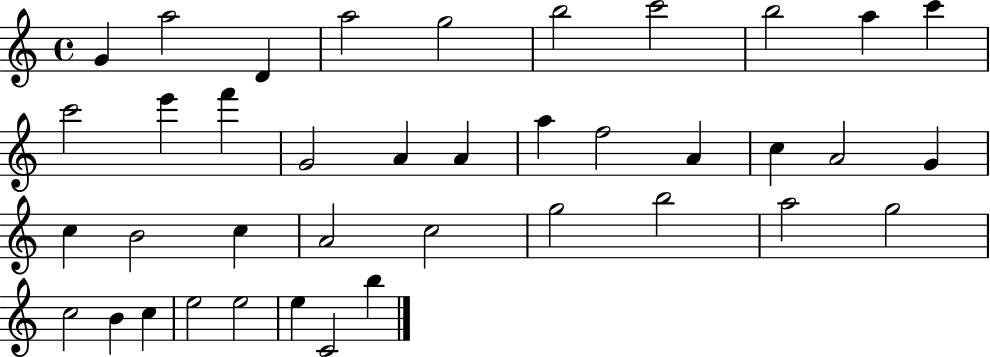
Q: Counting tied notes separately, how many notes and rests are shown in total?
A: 39